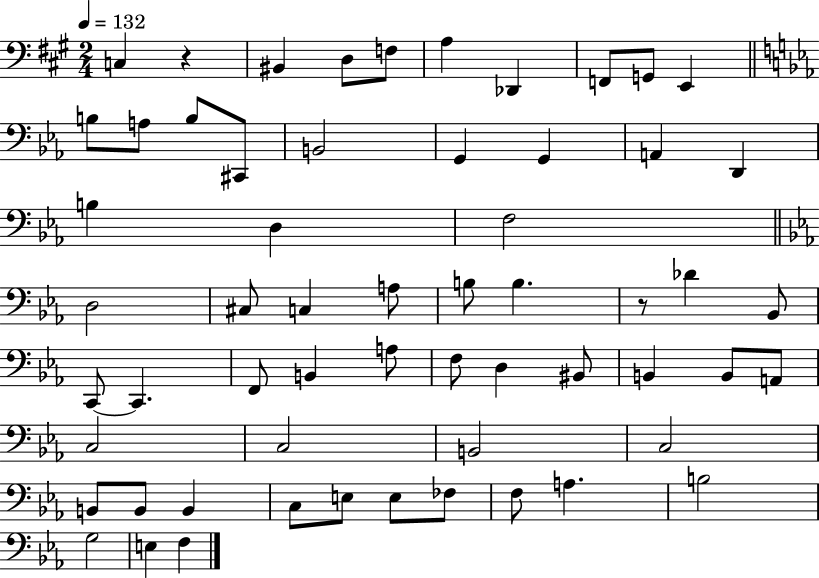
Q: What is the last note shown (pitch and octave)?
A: F3